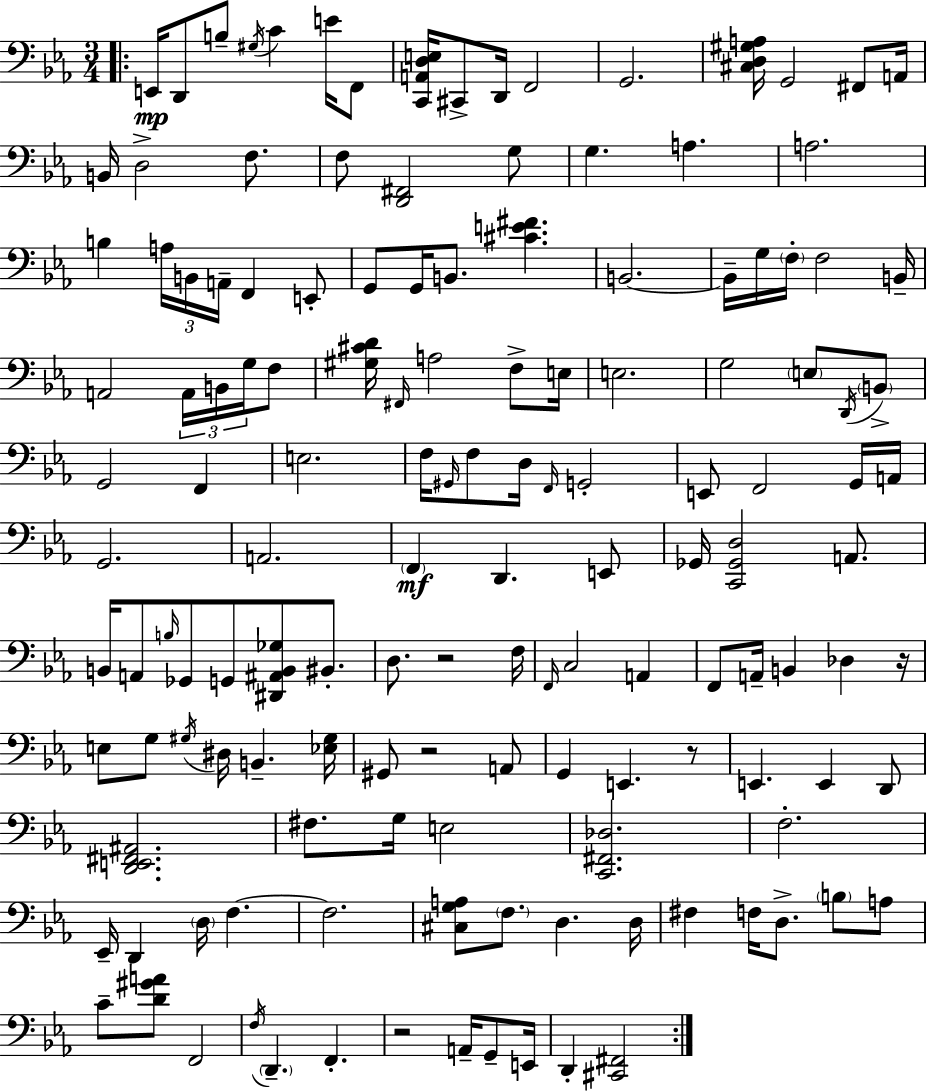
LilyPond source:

{
  \clef bass
  \numericTimeSignature
  \time 3/4
  \key c \minor
  \repeat volta 2 { \bar ".|:" e,16\mp d,8 b8-- \acciaccatura { gis16 } c'4 e'16 f,8 | <c, a, d e>16 cis,8-> d,16 f,2 | g,2. | <cis d gis a>16 g,2 fis,8 a,16 | \break b,16 d2-> f8. | f8 <d, fis,>2 g8 | g4. a4. | a2. | \break b4 \tuplet 3/2 { a16 b,16 a,16-- } f,4 e,8-. | g,8 g,16 b,8. <cis' e' fis'>4. | b,2.~ | b,16-- g16 \parenthesize f16-. f2 b,16-- | \break a,2 \tuplet 3/2 { a,16 b,16 g16 } f8 | <gis cis' d'>16 \grace { fis,16 } a2 f8-> e16 | e2. | g2 \parenthesize e8 \acciaccatura { d,16 } \parenthesize b,8-> | \break g,2 f,4 | e2. | f16 \grace { gis,16 } f8 d16 \grace { f,16 } g,2-. | e,8 f,2 g,16 a,16 | \break g,2. | a,2. | \parenthesize f,4\mf d,4. e,8 | ges,16 <c, ges, d>2 a,8. | \break b,16 a,8 \grace { b16 } ges,8 g,8 <dis, ais, b, ges>8 bis,8.-. | d8. r2 f16 | \grace { f,16 } c2 a,4 | f,8 a,16-- b,4 des4 r16 | \break e8 g8 \acciaccatura { gis16 } dis16 b,4.-- <ees gis>16 | gis,8 r2 a,8 | g,4 e,4. r8 | e,4. e,4 d,8 | \break <d, e, fis, ais,>2. | fis8. g16 e2 | <c, fis, des>2. | f2.-. | \break ees,16-- d,4 \parenthesize d16 f4.~ | f2. | <cis g a>8 \parenthesize f8. d4. d16 | fis4 f16 d8.-> \parenthesize b8 a8 | \break c'8-- <d' gis' a'>8 f,2 | \acciaccatura { f16 } \parenthesize d,4.-- f,4.-. | r2 a,16-- g,8-- e,16 | d,4-. <cis, fis,>2 | \break }
}